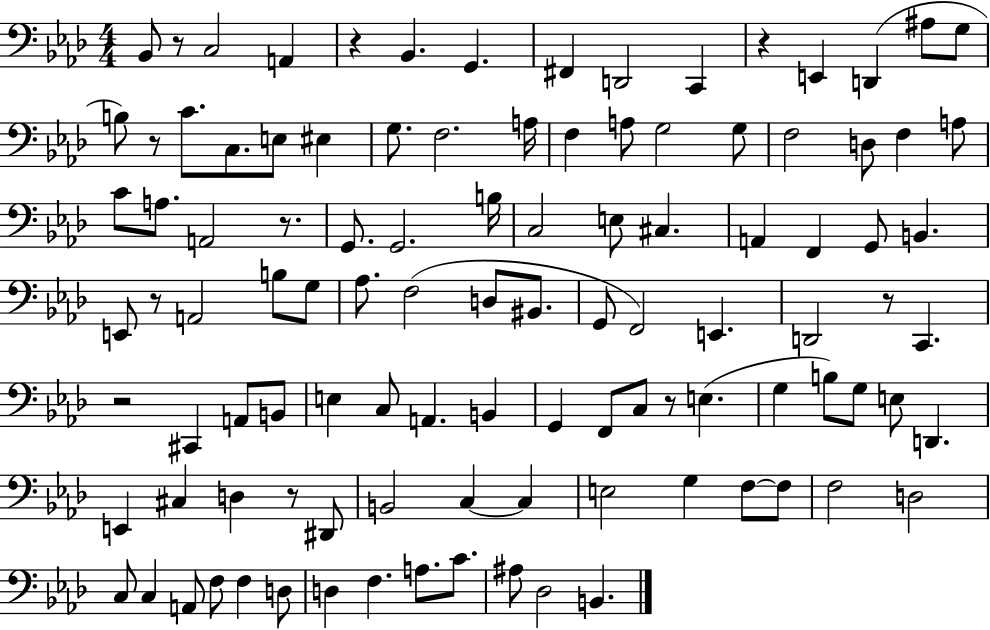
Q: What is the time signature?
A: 4/4